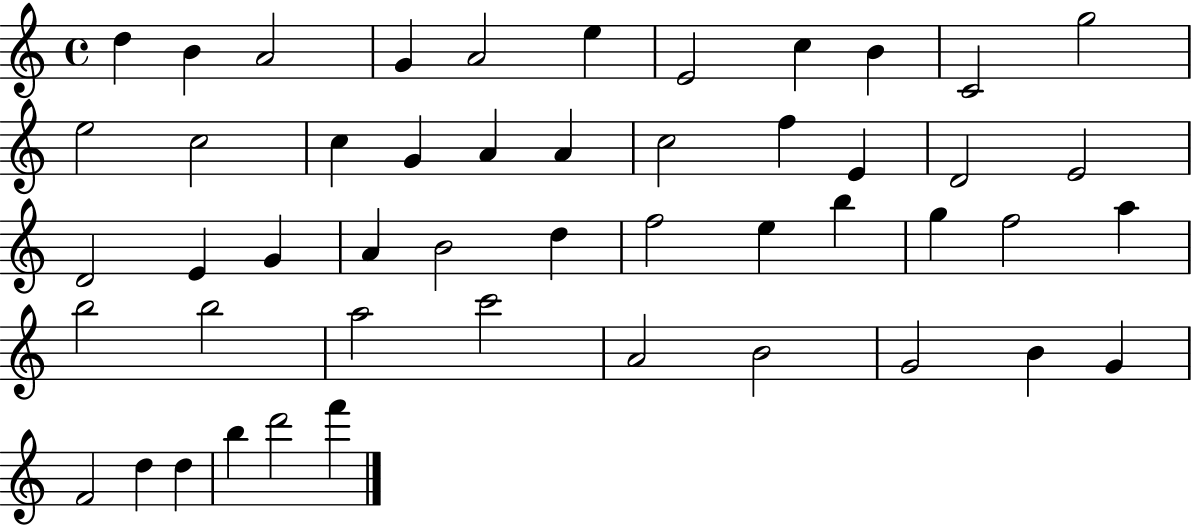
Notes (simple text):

D5/q B4/q A4/h G4/q A4/h E5/q E4/h C5/q B4/q C4/h G5/h E5/h C5/h C5/q G4/q A4/q A4/q C5/h F5/q E4/q D4/h E4/h D4/h E4/q G4/q A4/q B4/h D5/q F5/h E5/q B5/q G5/q F5/h A5/q B5/h B5/h A5/h C6/h A4/h B4/h G4/h B4/q G4/q F4/h D5/q D5/q B5/q D6/h F6/q